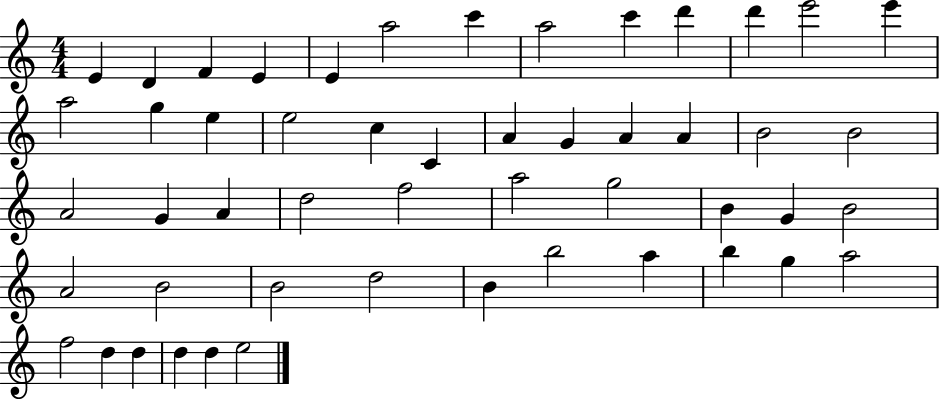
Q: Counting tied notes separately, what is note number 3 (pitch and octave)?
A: F4